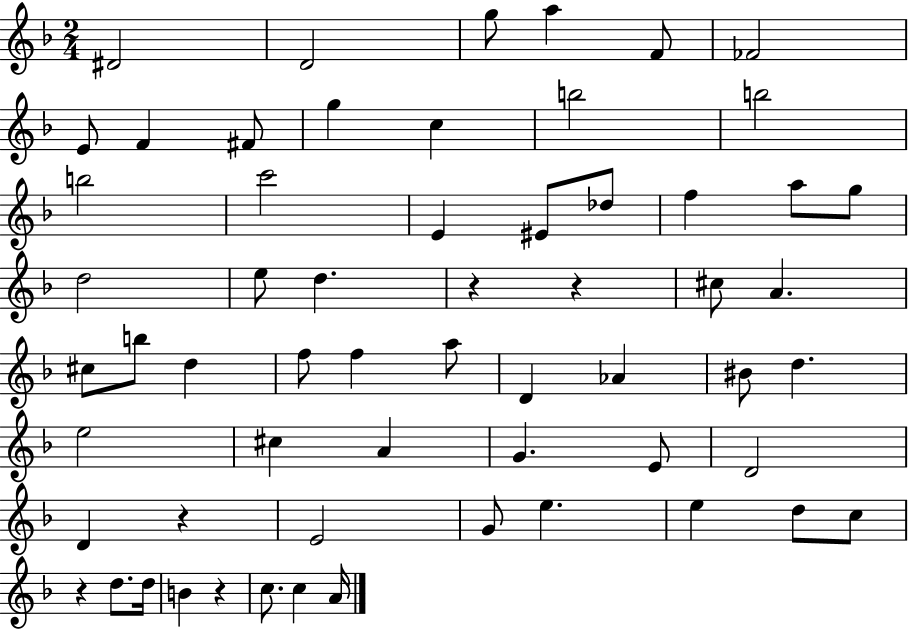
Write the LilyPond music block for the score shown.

{
  \clef treble
  \numericTimeSignature
  \time 2/4
  \key f \major
  dis'2 | d'2 | g''8 a''4 f'8 | fes'2 | \break e'8 f'4 fis'8 | g''4 c''4 | b''2 | b''2 | \break b''2 | c'''2 | e'4 eis'8 des''8 | f''4 a''8 g''8 | \break d''2 | e''8 d''4. | r4 r4 | cis''8 a'4. | \break cis''8 b''8 d''4 | f''8 f''4 a''8 | d'4 aes'4 | bis'8 d''4. | \break e''2 | cis''4 a'4 | g'4. e'8 | d'2 | \break d'4 r4 | e'2 | g'8 e''4. | e''4 d''8 c''8 | \break r4 d''8. d''16 | b'4 r4 | c''8. c''4 a'16 | \bar "|."
}